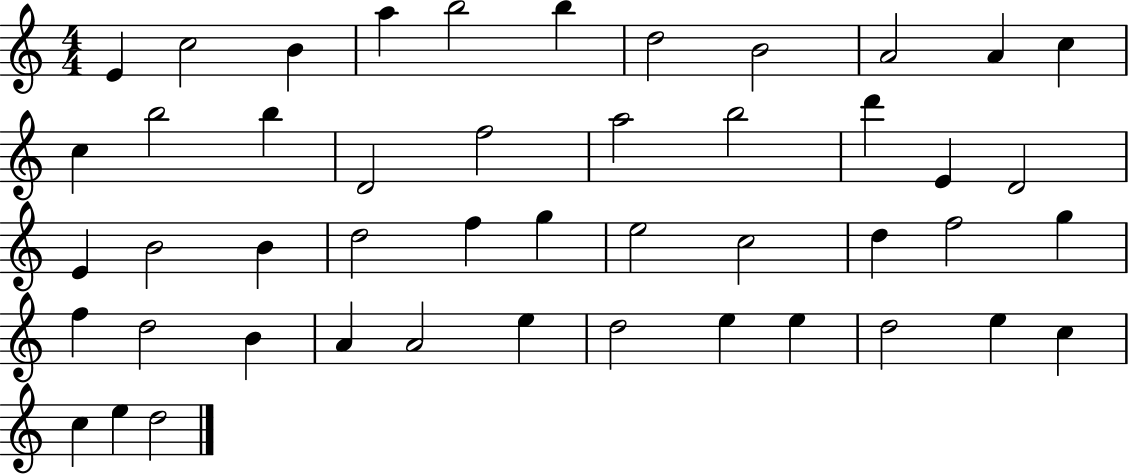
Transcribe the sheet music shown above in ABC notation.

X:1
T:
M:4/4
L:1/8
K:C
E2 c4 B2 | a2 b4 b2 | d4 B4 | A4 A2 c2 |
c2 b4 b2 | D4 f4 | a4 b4 | d'2 E2 D4 |
E2 B4 B2 | d4 f2 g2 | e4 c4 | d2 f4 g2 |
f2 d4 B2 | A2 A4 e2 | d4 e2 e2 | d4 e2 c2 |
c2 e2 d4 |]